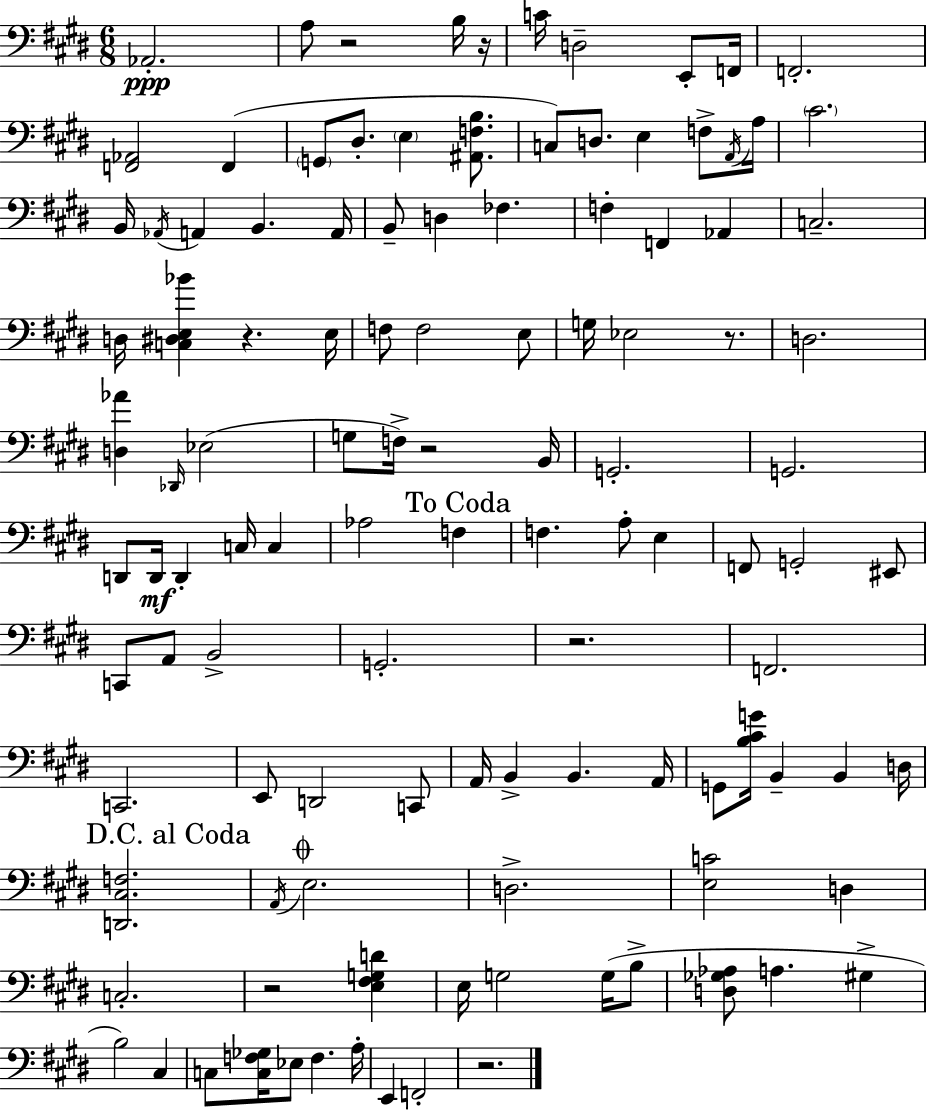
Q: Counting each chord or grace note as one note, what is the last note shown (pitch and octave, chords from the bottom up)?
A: F2